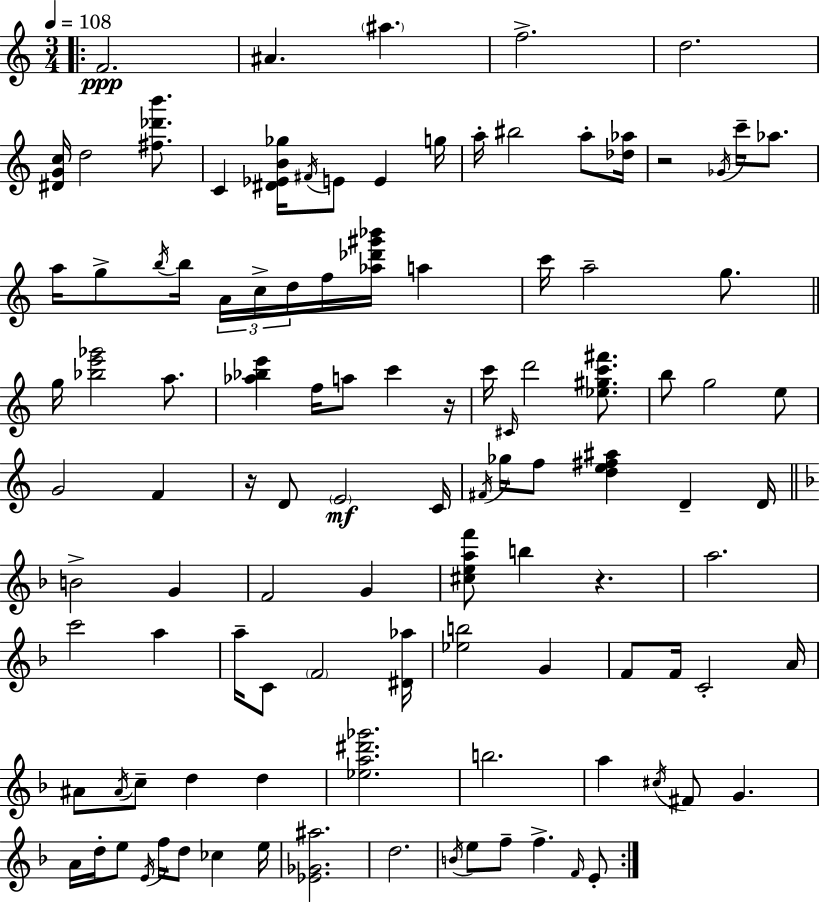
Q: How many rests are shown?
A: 4